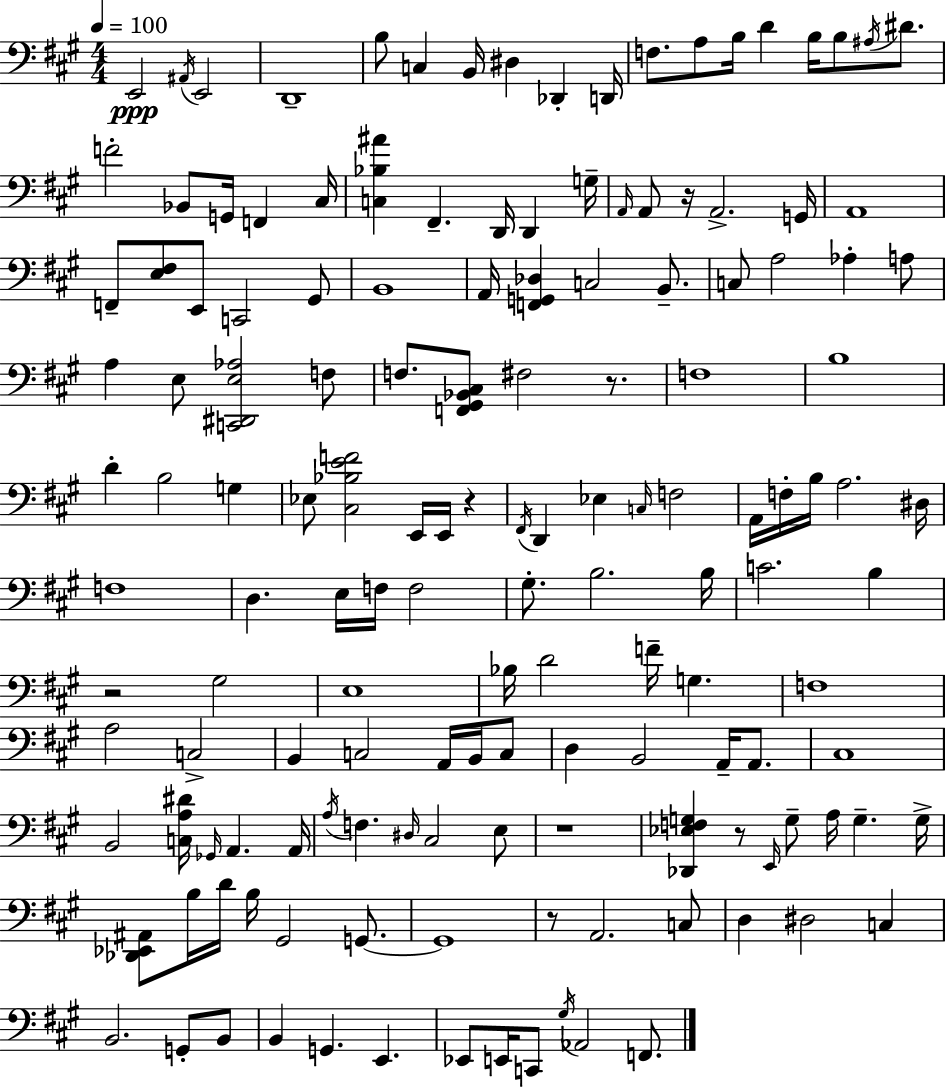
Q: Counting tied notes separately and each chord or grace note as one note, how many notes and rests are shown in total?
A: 149